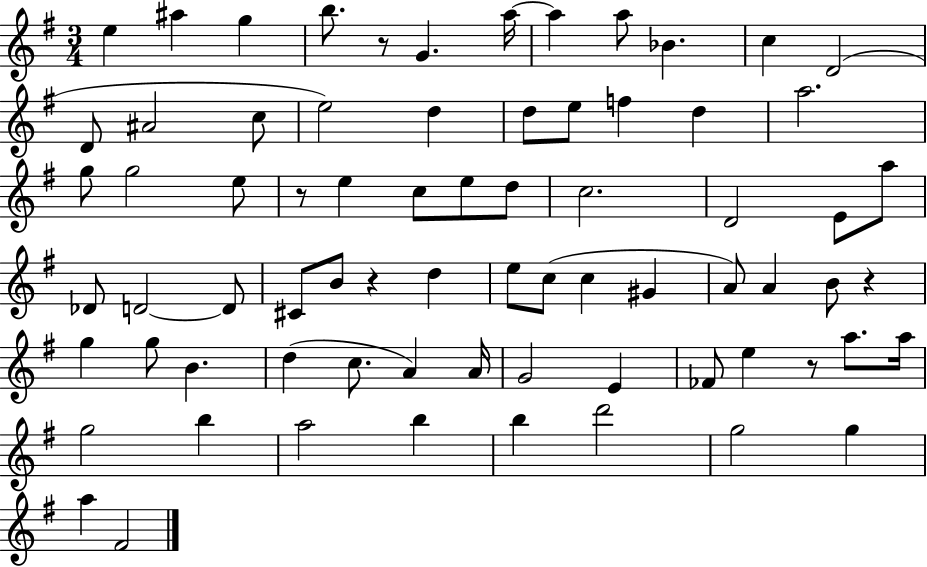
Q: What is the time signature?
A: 3/4